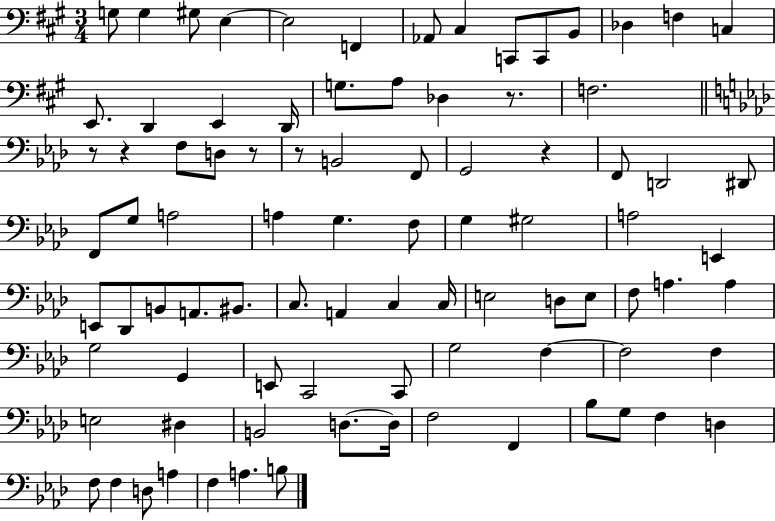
{
  \clef bass
  \numericTimeSignature
  \time 3/4
  \key a \major
  g8 g4 gis8 e4~ | e2 f,4 | aes,8 cis4 c,8 c,8 b,8 | des4 f4 c4 | \break e,8. d,4 e,4 d,16 | g8. a8 des4 r8. | f2. | \bar "||" \break \key aes \major r8 r4 f8 d8 r8 | r8 b,2 f,8 | g,2 r4 | f,8 d,2 dis,8 | \break f,8 g8 a2 | a4 g4. f8 | g4 gis2 | a2 e,4 | \break e,8 des,8 b,8 a,8. bis,8. | c8. a,4 c4 c16 | e2 d8 e8 | f8 a4. a4 | \break g2 g,4 | e,8 c,2 c,8 | g2 f4~ | f2 f4 | \break e2 dis4 | b,2 d8.~ d16 | f2 f,4 | bes8 g8 f4 d4 | \break f8 f4 d8 a4 | f4 a4. b8 | \bar "|."
}